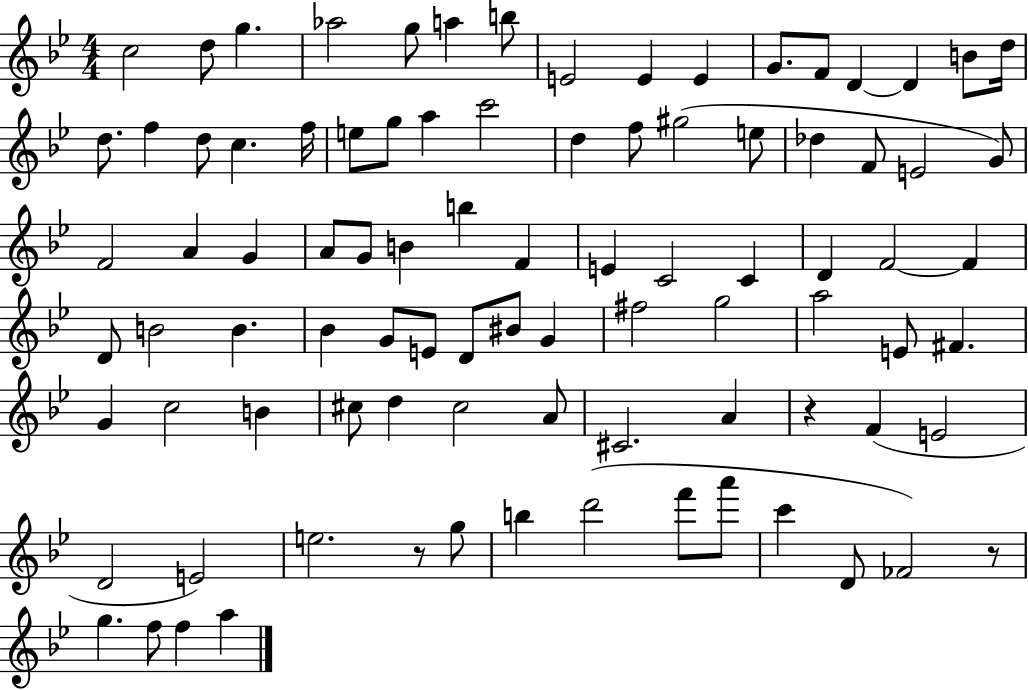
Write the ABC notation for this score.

X:1
T:
M:4/4
L:1/8
K:Bb
c4 d g3 | _a4 g =a2 =b | =E4 =E2 =E2 | G3/2 F D2- D2 =B d/2 |
d3/2 f2 d c3 f/2 | =e g a2 c'4 | d2 f (^g4 =e | _d2 F =E4 G) |
F4 A2 G2 | A G =B2 =b2 F2 | =E2 C4 C2 | D2 F4- F2 |
D =B4 =B3 | B2 G =E D ^B G2 | ^f4 g4 | a4 =E ^F3 |
G2 c4 =B2 | ^c d2 ^c4 A | ^C6 A2 | z2 (F2 =E4 |
D4 =E4) | =e6 z g | =b2 (d'4 f' a' | c'2 D _F4) z |
g3 f f2 a2 |]